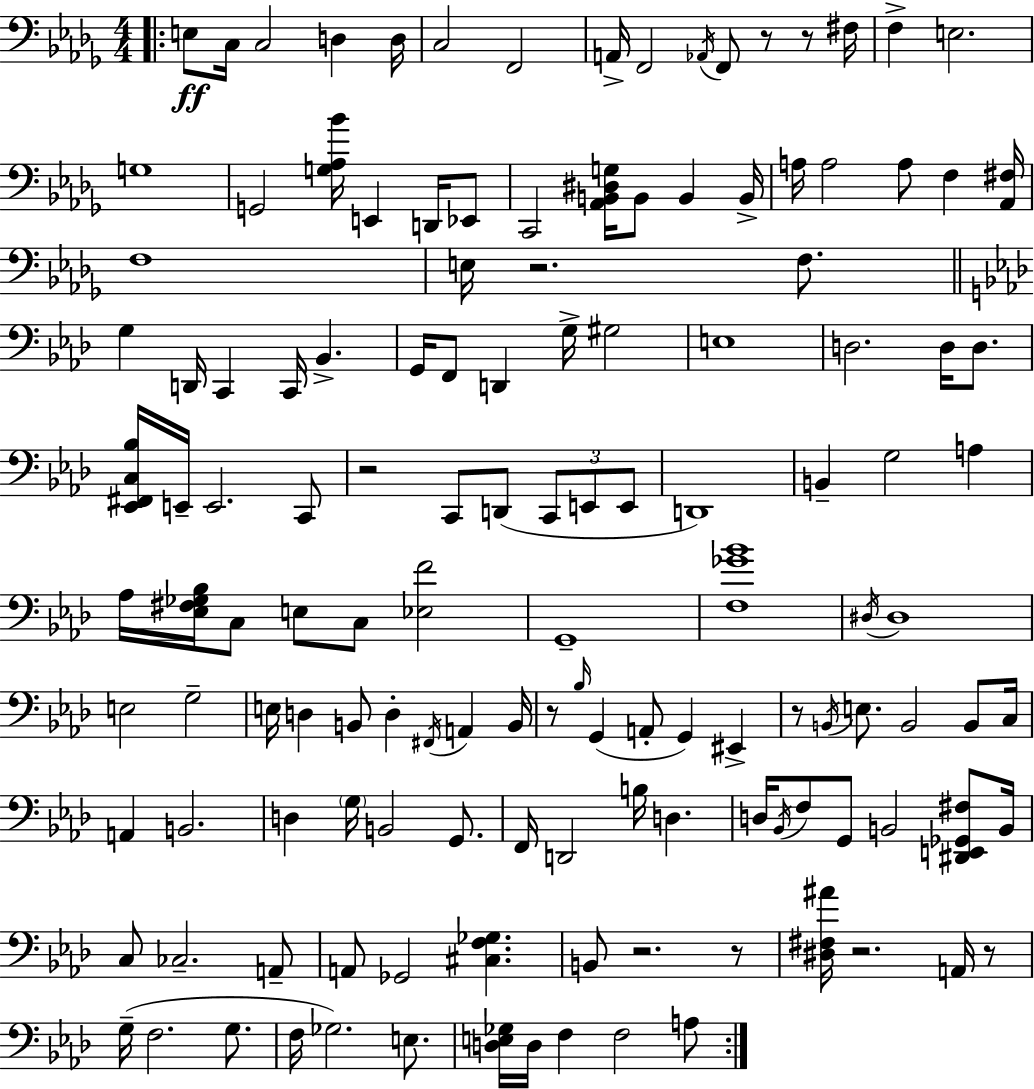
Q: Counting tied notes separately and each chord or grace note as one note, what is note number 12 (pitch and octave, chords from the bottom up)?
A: F#3